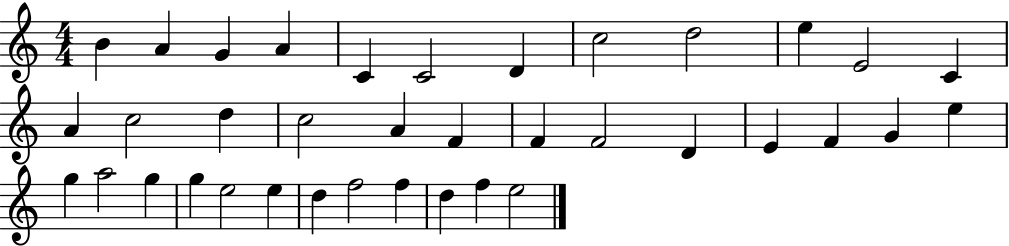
{
  \clef treble
  \numericTimeSignature
  \time 4/4
  \key c \major
  b'4 a'4 g'4 a'4 | c'4 c'2 d'4 | c''2 d''2 | e''4 e'2 c'4 | \break a'4 c''2 d''4 | c''2 a'4 f'4 | f'4 f'2 d'4 | e'4 f'4 g'4 e''4 | \break g''4 a''2 g''4 | g''4 e''2 e''4 | d''4 f''2 f''4 | d''4 f''4 e''2 | \break \bar "|."
}